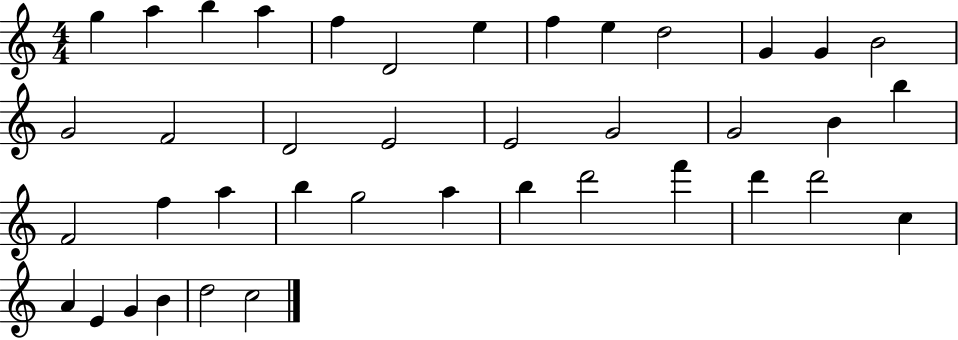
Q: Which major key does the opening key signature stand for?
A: C major